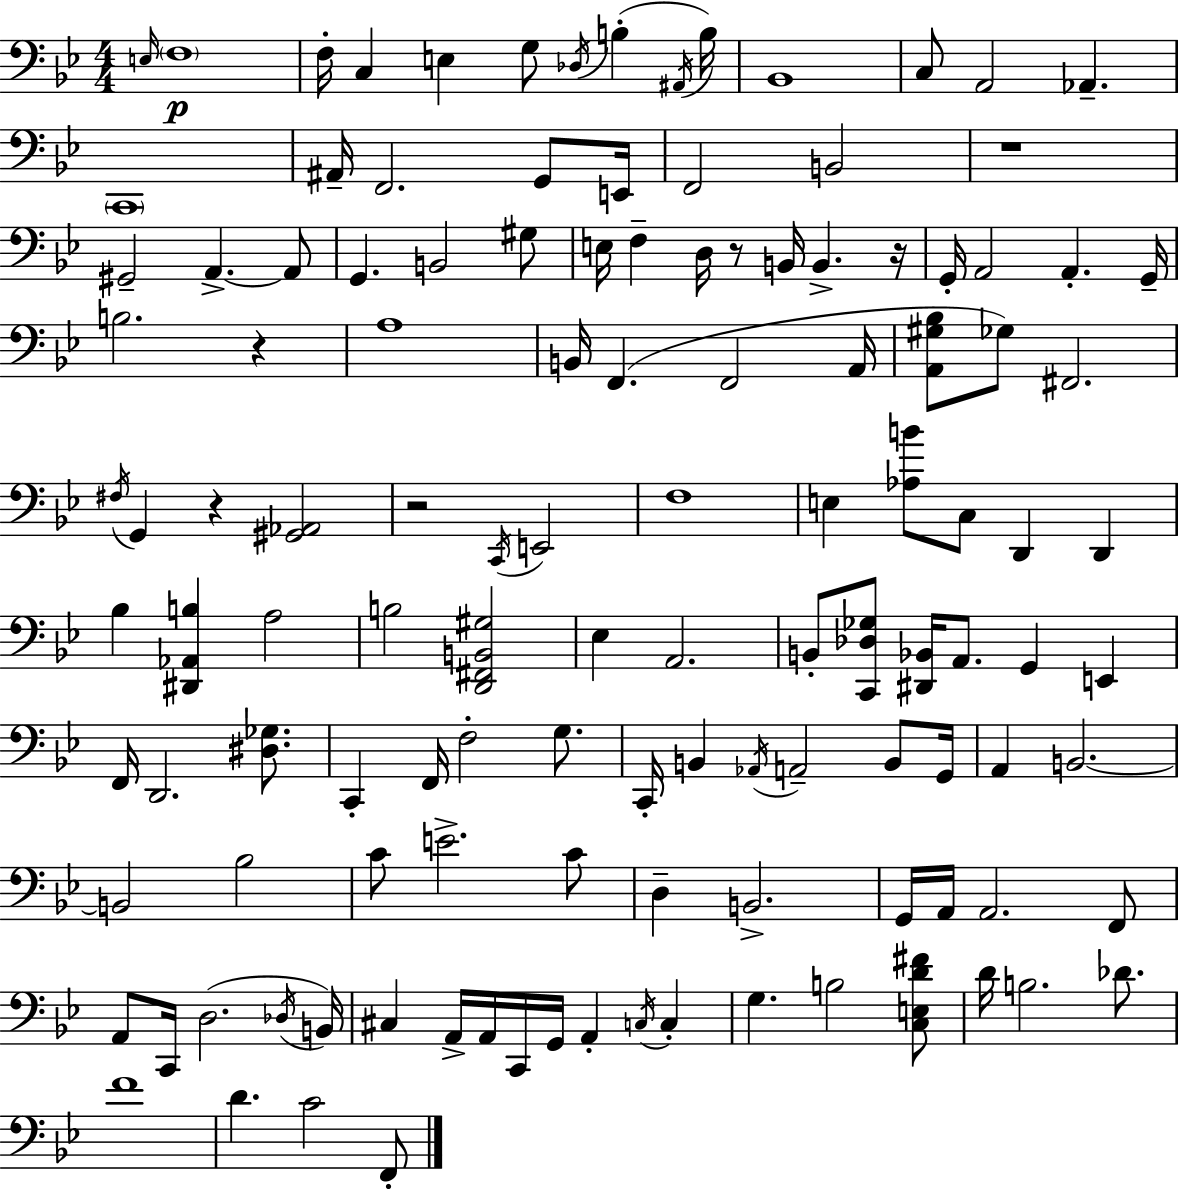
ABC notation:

X:1
T:
M:4/4
L:1/8
K:Bb clef=bass
{=E,/2} !p!F,8 | .F,/2 C,2 =E,2 G, {/_D,/2} (.=B,2 {/^A,,/2} =B,/2) | B,,8 | C, A,,4 !tenuto!_A,,3 |
C,,8 | !tenuto!^A,,/2 F,,6 G,, =E,,/2 | F,,4 =B,,4 | z8 |
!tenuto!^G,,4 !accent!A,,3- A,, | G,,3 =B,,4 ^G, | =E,/2 !tenuto!F,2 D,/2 z =B,,/2 !accent!=B,,3 z/2 | .G,,/2 A,,4 .A,,3 !tenuto!G,,/2 |
=B,6 z2 | A,8 | =B,,/2 (F,,3 F,,4 A,,/2 | [A,,^G,B,] _G,) ^F,,6 |
{/^F,/2} G,,2 z2 [^G,,_A,,]4 | z4 {/C,,/2} =E,,4 | F,8 | =E,2 [_A,=B] C, D,,2 D,,2 |
B,2 [^D,,_A,,=B,]2 =A,4 | =B,4 [D,,^F,,=B,,^G,]4 | E,2 A,,6 | .=B,, [C,,_D,_G,] [^D,,_B,,]/2 A,,3/2 =G,,2 =E,,2 |
F,,/2 D,,6 [^D,_G,]3/2 | .C,,2 F,,/2 .F,4 G,3/2 | .C,,/2 =B,,2 {/_A,,/2} !tenuto!=A,,4 =B,, G,,/2 | A,,2 =B,,6- |
=B,,4 _B,4 | C !accent!=E6 C | !tenuto!D,2 !accent!=B,,6 | G,,/2 A,,/2 A,,6 F,, |
A,, C,,/2 (D,6 {/_D,/2} =B,,/2) | ^C,2 !accent!A,,/2 A,,/2 =C,,/2 G,,/2 .A,,2 {/=C,/2} .=C,2 | G,3 =B,4 [C,=E,D^F] | D/2 =B,6 _D3/2 |
F8 | D3 C4 .F,, |]